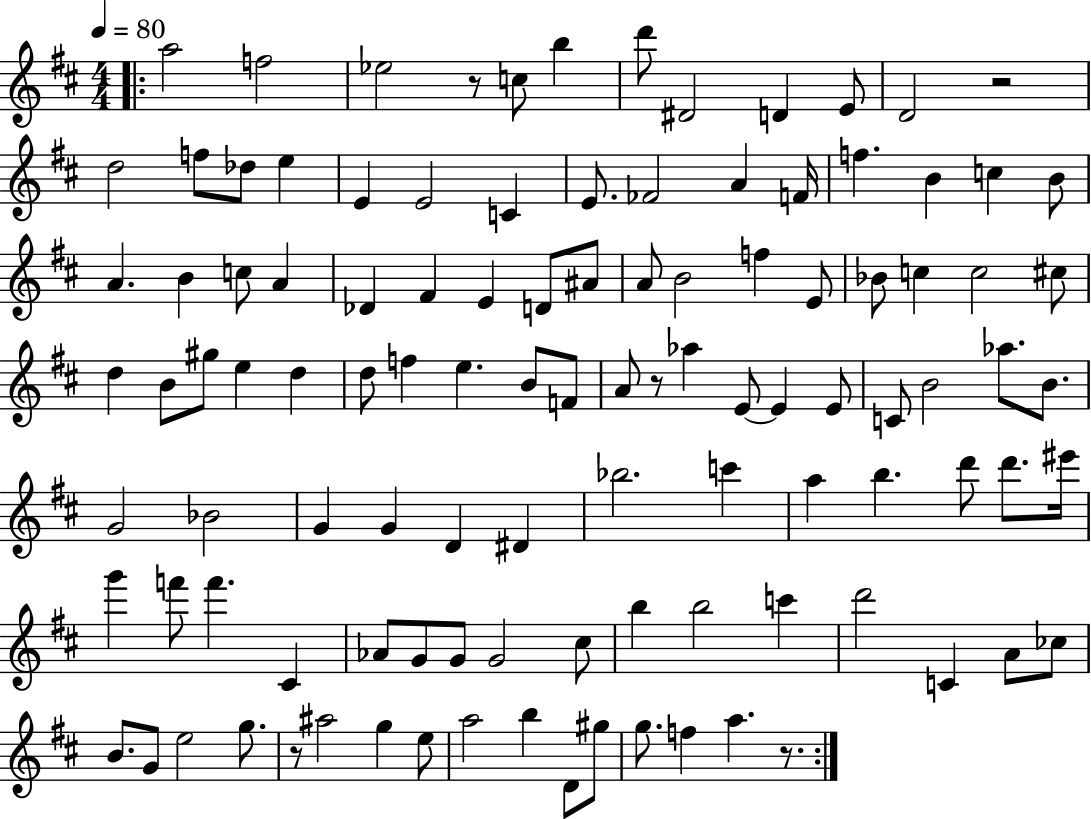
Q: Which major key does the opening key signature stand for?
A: D major